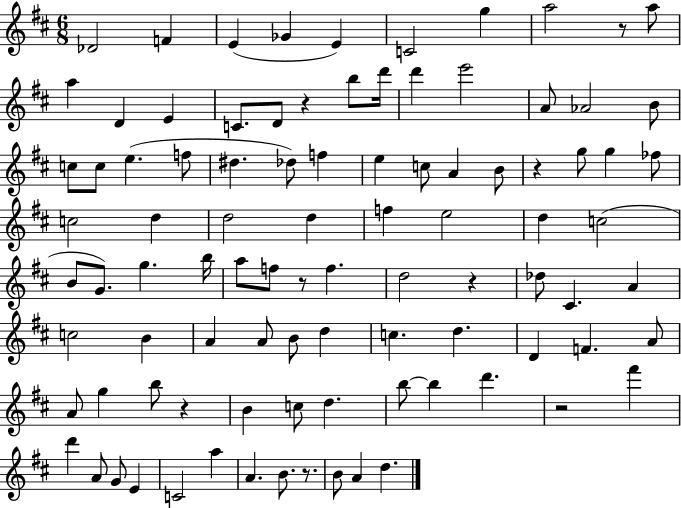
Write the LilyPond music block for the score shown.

{
  \clef treble
  \numericTimeSignature
  \time 6/8
  \key d \major
  des'2 f'4 | e'4( ges'4 e'4) | c'2 g''4 | a''2 r8 a''8 | \break a''4 d'4 e'4 | c'8. d'8 r4 b''8 d'''16 | d'''4 e'''2 | a'8 aes'2 b'8 | \break c''8 c''8 e''4.( f''8 | dis''4. des''8) f''4 | e''4 c''8 a'4 b'8 | r4 g''8 g''4 fes''8 | \break c''2 d''4 | d''2 d''4 | f''4 e''2 | d''4 c''2( | \break b'8 g'8.) g''4. b''16 | a''8 f''8 r8 f''4. | d''2 r4 | des''8 cis'4. a'4 | \break c''2 b'4 | a'4 a'8 b'8 d''4 | c''4. d''4. | d'4 f'4. a'8 | \break a'8 g''4 b''8 r4 | b'4 c''8 d''4. | b''8~ b''4 d'''4. | r2 fis'''4 | \break d'''4 a'8 g'8 e'4 | c'2 a''4 | a'4. b'8. r8. | b'8 a'4 d''4. | \break \bar "|."
}